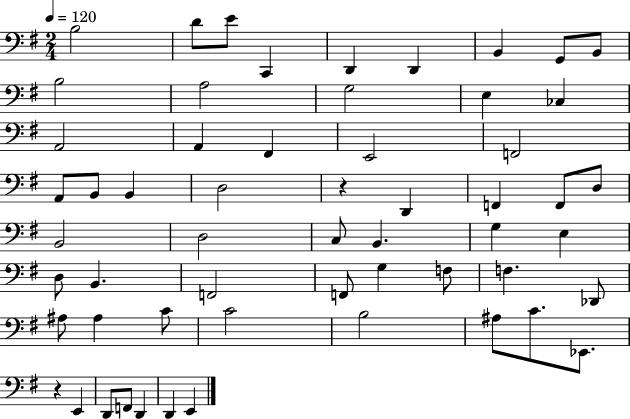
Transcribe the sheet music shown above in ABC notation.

X:1
T:
M:2/4
L:1/8
Q:1/4=120
K:G clef=bass
B,4 | D E C,,2 | D,,2 D,,2 | B,,2 G,, B,, |
B,4 | A,4 | G,4 | E,2 _C,2 |
A,,4 | A,,2 F,,2 | E,,4 | =F,,4 |
A,, B,, B,,2 | D,4 | z2 D,,2 | =F,,2 =F,, D, |
B,,4 | D,4 | C, B,,3 | G,2 E,2 |
D, B,,3 | =F,,4 | =F,, G,2 =F, | =F,3 _D,, |
^A, ^A,2 C | C4 | B,4 | ^A, C3/2 _E,,3/2 |
z2 E,,2 | D,, =F,, D,,2 | D,,2 E,,2 |]